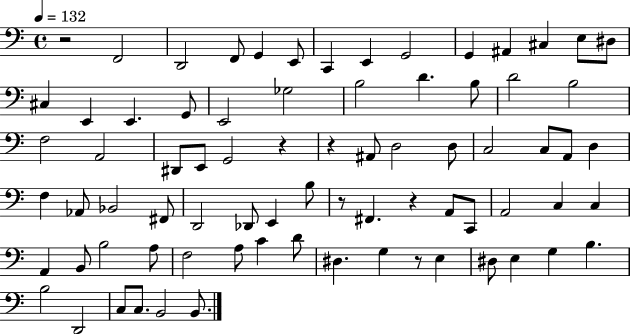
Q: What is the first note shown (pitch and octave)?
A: F2